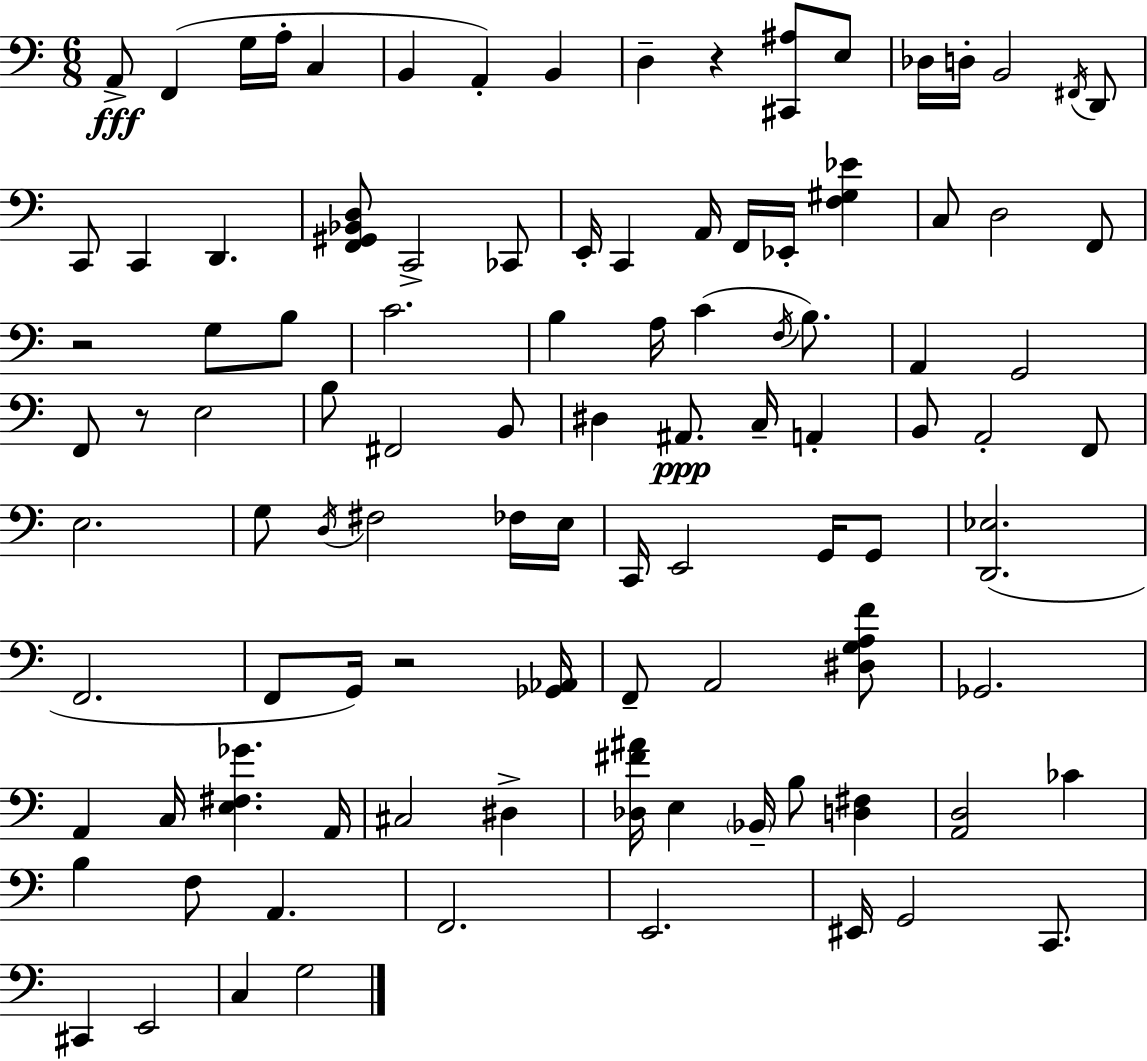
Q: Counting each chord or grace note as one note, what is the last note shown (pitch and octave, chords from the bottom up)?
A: G3